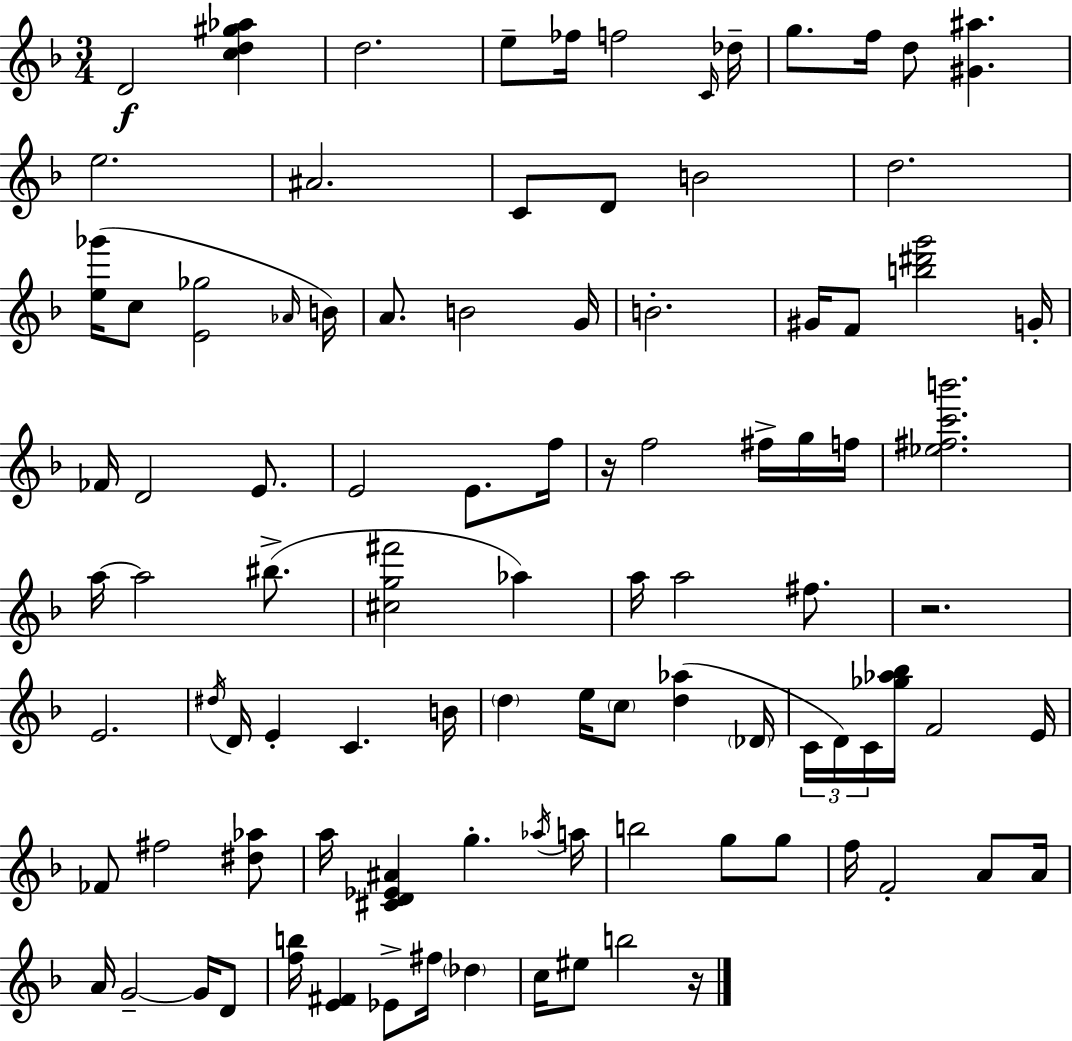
X:1
T:
M:3/4
L:1/8
K:Dm
!f!D4 [cd^g_a]2 | d6 | !tenuto!e _f/2 =f4 {C/2} !tenuto!_d/2 | g3/2 f/2 d [^G^a]3 |
e6 | ^A6 | C D =B4 | d6 |
([e_g']/2 c [E_g]4 {_A/2} =B/2) | A3/2 =B4 G/2 | .=B6 | ^G/2 F [=b^d'=g']4 .=G/2 |
_F/2 D4 E3/2 | E4 E3/2 f/2 | z/2 f4 !accent!^f/2 g/2 =f/2 | [_e^fc'=b']6 |
a/2- a4 (!accent!^b3/2 | [^cg^f']4 _a2) | a/2 a4 ^f3/2 | z6 |
E6 | {/^d/2} =D/2 .E2 C3 =B/2 | d2 e/2 c ([d_a]2 _D/2 | (3C/2 D/2) C/2 [_g_ab]/2 F4 E/2 |
_F ^f4 [^d_a] | a/2 [^CD_E^A]2 .g3 {/_a/2} =a/2 | =b4 g g | f/2 .F4 A A/2 |
A/2 !tenuto!G4- G/2 D | [f=b]/2 [E^F]2 !accent!_E ^f/2 _d2 | c/2 ^e =b4 z/2 |]